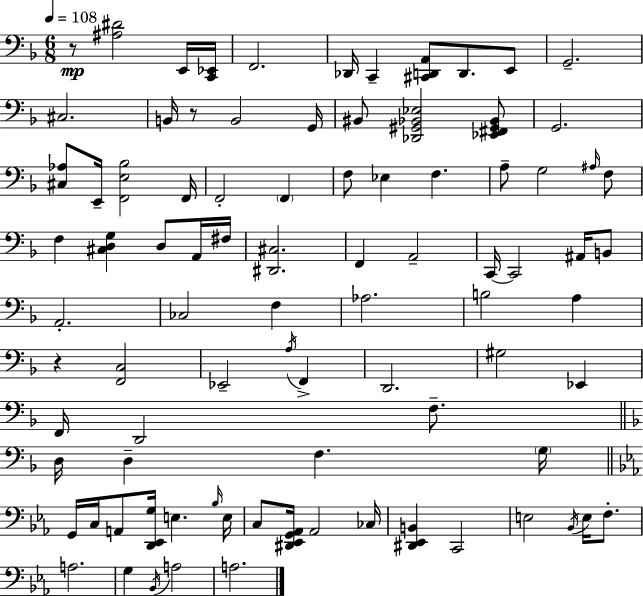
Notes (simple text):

R/e [A#3,D#4]/h E2/s [C2,Eb2]/s F2/h. Db2/s C2/q [C#2,D2,A2]/e D2/e. E2/e G2/h. C#3/h. B2/s R/e B2/h G2/s B#2/e [Db2,G#2,Bb2,Eb3]/h [Eb2,F#2,G#2,Bb2]/e G2/h. [C#3,Ab3]/e E2/s [F2,E3,Bb3]/h F2/s F2/h F2/q F3/e Eb3/q F3/q. A3/e G3/h {A#3/s} F3/e F3/q [C#3,D3,G3]/q D3/e A2/s F#3/s [D#2,C#3]/h. F2/q A2/h C2/s C2/h A#2/s B2/e A2/h. Cb3/h F3/q Ab3/h. B3/h A3/q R/q [F2,C3]/h Eb2/h {A3/s} F2/q D2/h. G#3/h Eb2/q F2/s D2/h F3/e. D3/s D3/q F3/q. G3/s G2/s C3/s A2/e [D2,Eb2,G3]/s E3/q. {Bb3/s} E3/s C3/e [D#2,Eb2,G2,Ab2]/s Ab2/h Cb3/s [D#2,Eb2,B2]/q C2/h E3/h {Bb2/s} E3/s F3/e. A3/h. G3/q {Bb2/s} A3/h A3/h.